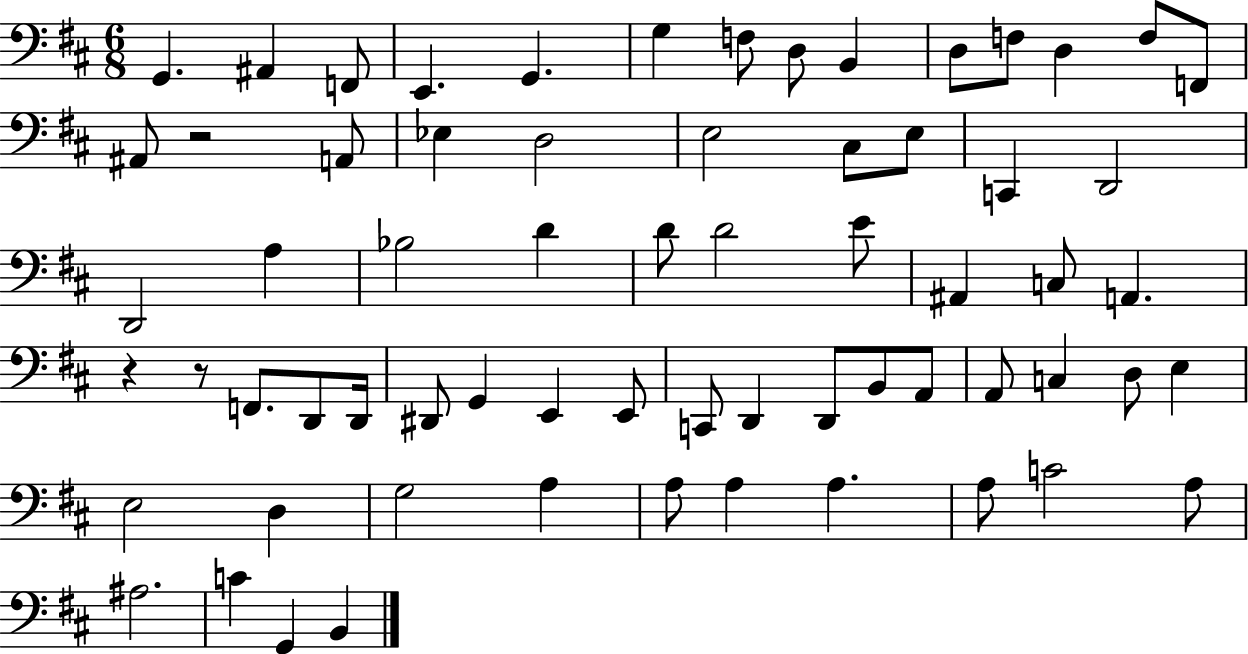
G2/q. A#2/q F2/e E2/q. G2/q. G3/q F3/e D3/e B2/q D3/e F3/e D3/q F3/e F2/e A#2/e R/h A2/e Eb3/q D3/h E3/h C#3/e E3/e C2/q D2/h D2/h A3/q Bb3/h D4/q D4/e D4/h E4/e A#2/q C3/e A2/q. R/q R/e F2/e. D2/e D2/s D#2/e G2/q E2/q E2/e C2/e D2/q D2/e B2/e A2/e A2/e C3/q D3/e E3/q E3/h D3/q G3/h A3/q A3/e A3/q A3/q. A3/e C4/h A3/e A#3/h. C4/q G2/q B2/q